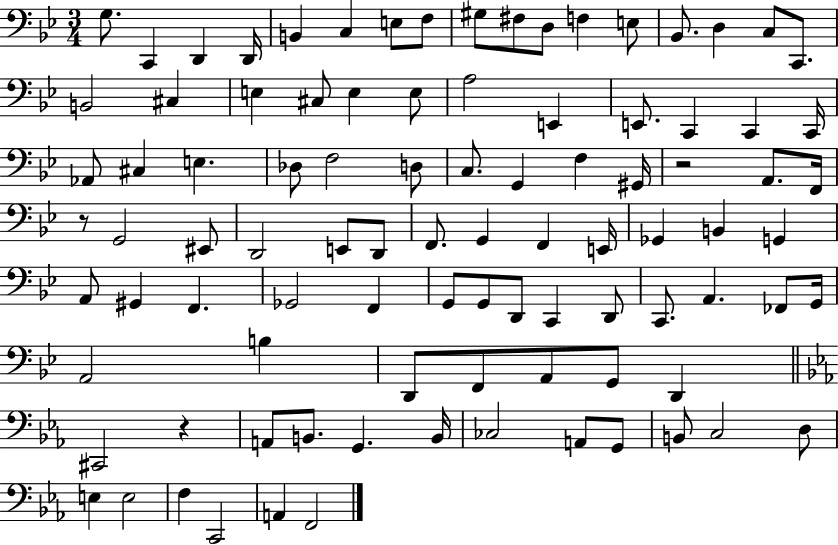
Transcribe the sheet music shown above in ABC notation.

X:1
T:
M:3/4
L:1/8
K:Bb clef=bass
G,3/2 C,,2 D,,2 D,,/2 | =B,,2 C,2 =E, F, | ^G, ^F, D, =F,2 =E, | B,,3/2 D,2 C, C,,3/2 |
=B,,4 ^C,2 | =E,2 ^C, =E,2 =E, | A,4 =E,,2 | =E,,3/2 C,,2 C,,2 C,,/2 |
_A,, ^C,2 =E,3 | _D, F,4 =D, | C,3/2 G,,2 F,2 ^G,,/2 | z4 A,,3/2 F,,/2 |
z G,,4 ^E,, | D,,4 =E,, D,, | F,,3/2 G,,2 F,,2 =E,,/2 | _G,,2 =B,,2 =G,,2 |
A,, ^G,,2 F,,3 | _G,,4 F,,2 | G,, G,, D,, C,,2 D,, | C,,3/2 A,,3 _F,, G,,/2 |
A,,4 =B,2 | D,, F,, A,, G,, D,,2 ||
K:Cm clef=bass
^C,,4 z2 | =A,, =B,,3/2 G,,3 =B,,/2 | _C,4 =A,, G,, | =B,, C,4 D, |
=E,2 =E,4 | F,2 C,,4 | =A,,2 F,,4 |]